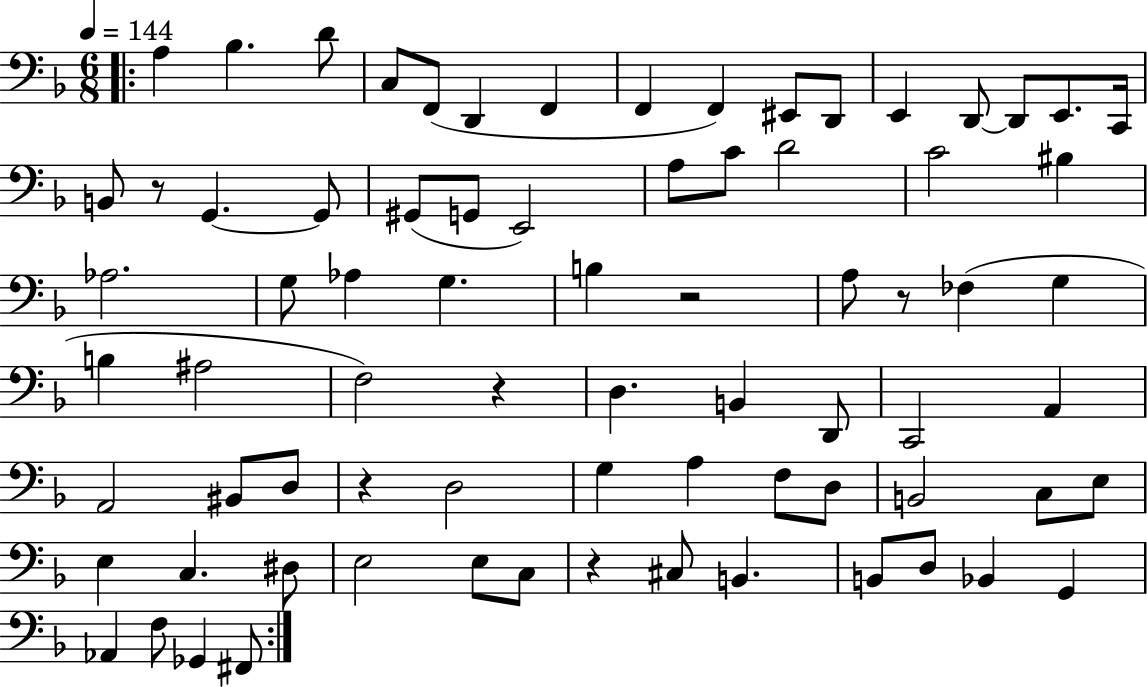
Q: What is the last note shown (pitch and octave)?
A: F#2